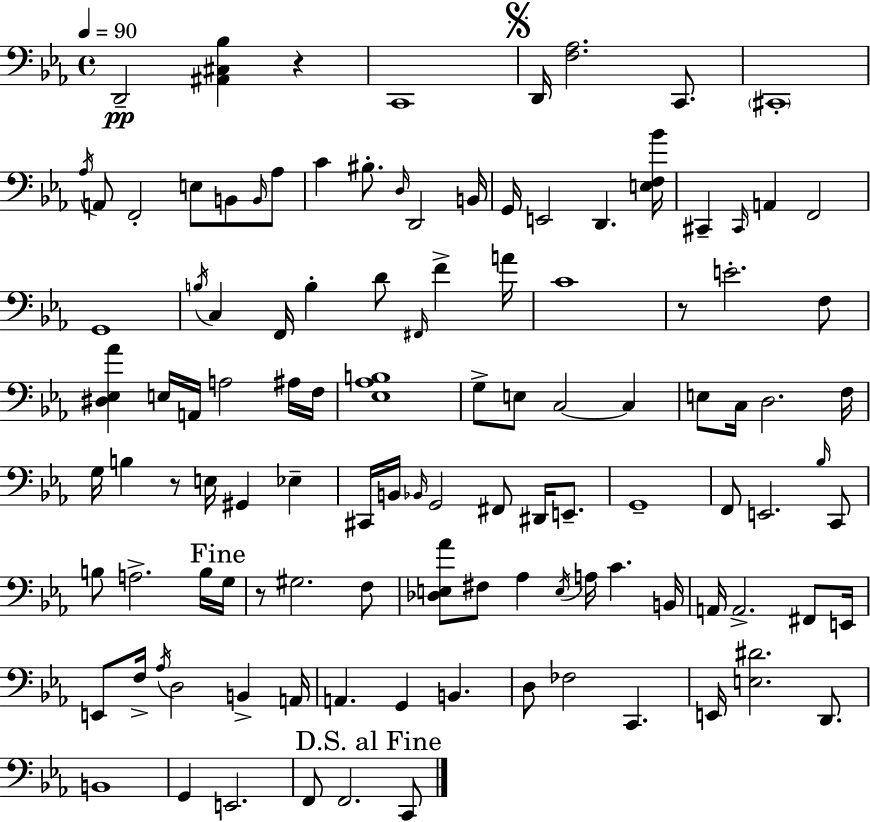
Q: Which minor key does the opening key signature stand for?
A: C minor